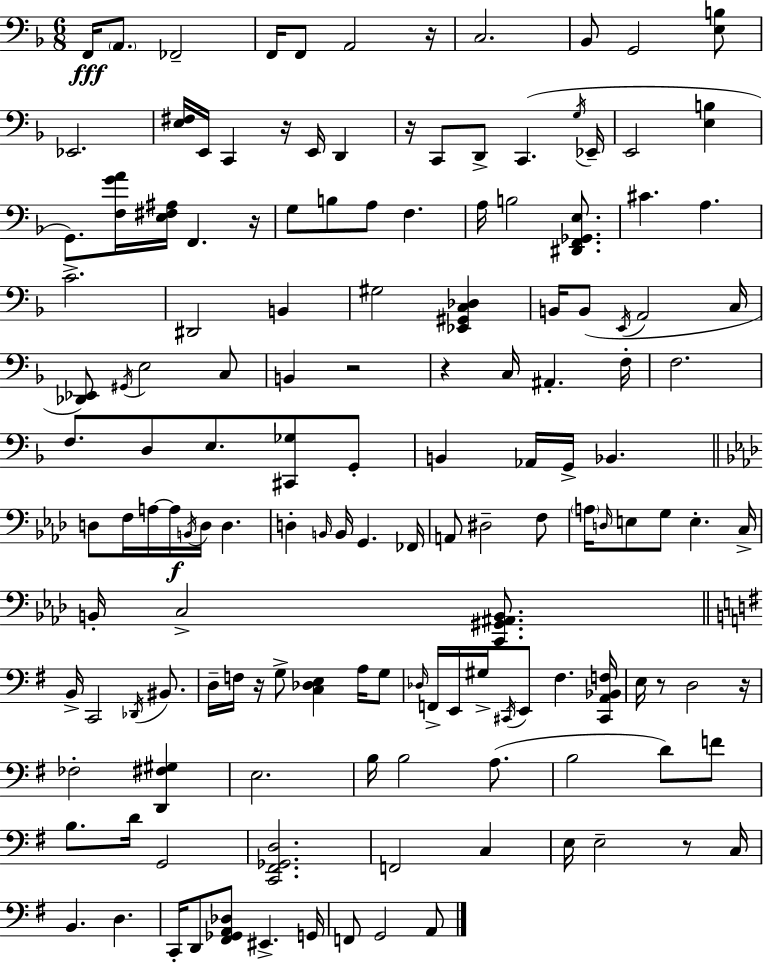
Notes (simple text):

F2/s A2/e. Fb2/h F2/s F2/e A2/h R/s C3/h. Bb2/e G2/h [E3,B3]/e Eb2/h. [E3,F#3]/s E2/s C2/q R/s E2/s D2/q R/s C2/e D2/e C2/q. {G3/s} Eb2/s E2/h [E3,B3]/q G2/e. [F3,G4,A4]/s [E3,F#3,A#3]/s F2/q. R/s G3/e B3/e A3/e F3/q. A3/s B3/h [D#2,F2,Gb2,E3]/e. C#4/q. A3/q. C4/h. D#2/h B2/q G#3/h [Eb2,G#2,C3,Db3]/q B2/s B2/e {E2/s} A2/h C3/s [Db2,Eb2]/e {G#2/s} E3/h C3/e B2/q R/h R/q C3/s A#2/q. F3/s F3/h. F3/e. D3/e E3/e. [C#2,Gb3]/e G2/e B2/q Ab2/s G2/s Bb2/q. D3/e F3/s A3/s A3/s {B2/s} D3/s D3/q. D3/q {B2/s} B2/s G2/q. Fb2/s A2/e D#3/h F3/e A3/s {D3/s} E3/e G3/e E3/q. C3/s B2/s C3/h [C2,G#2,A#2,B2]/e. B2/s C2/h {Db2/s} B#2/e. D3/s F3/s R/s G3/e [C3,Db3,E3]/q A3/s G3/e {Db3/s} F2/s E2/s G#3/s {C#2/s} E2/e F#3/q. [C#2,A2,Bb2,F3]/s E3/s R/e D3/h R/s Fb3/h [D2,F#3,G#3]/q E3/h. B3/s B3/h A3/e. B3/h D4/e F4/e B3/e. D4/s G2/h [C2,F#2,Gb2,D3]/h. F2/h C3/q E3/s E3/h R/e C3/s B2/q. D3/q. C2/s D2/e [F#2,Gb2,A2,Db3]/e E#2/q. G2/s F2/e G2/h A2/e